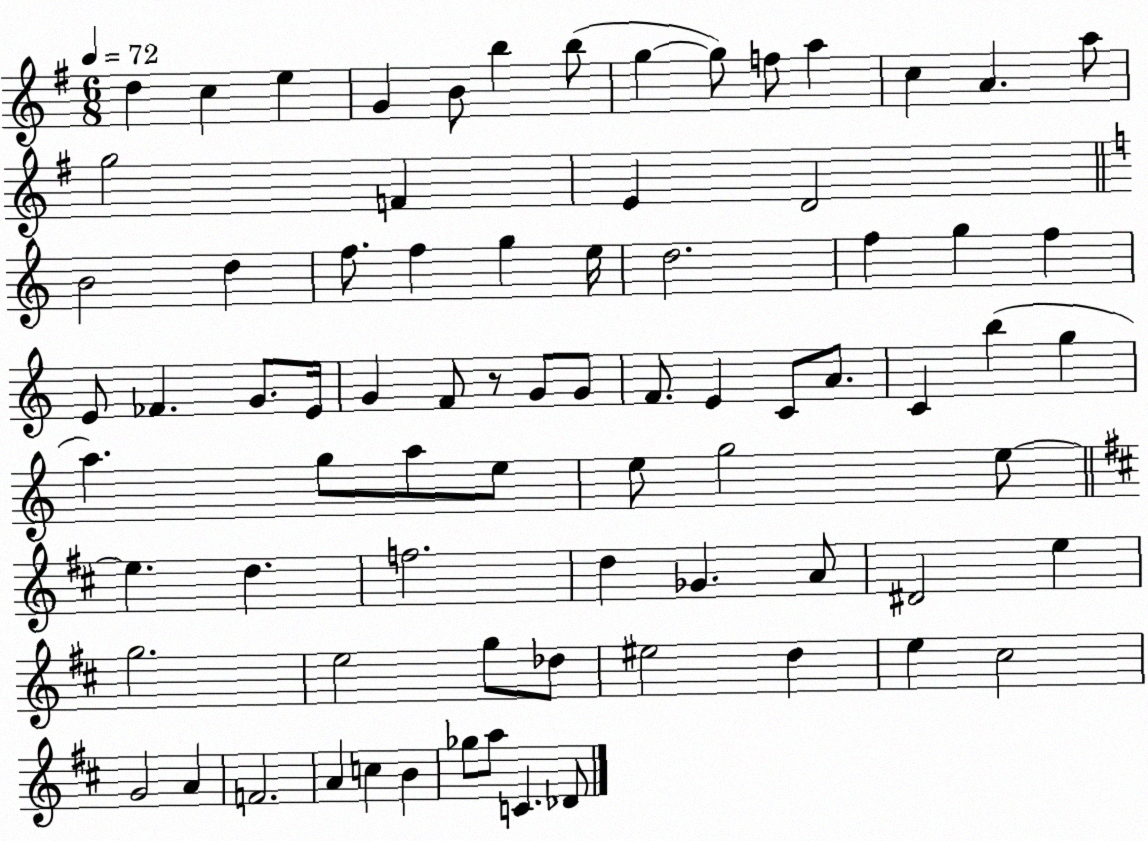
X:1
T:
M:6/8
L:1/8
Q:1/4=72
K:G
d2 c2 e2 | G2 B b2 (b | g2- g) =f a2 | c2 A3 a |
g4 =F2 | E2 D4 ||
K:C
B4 d2 | f3/2 f2 g2 e/2 | d6 | f2 g2 f2 |
E _F3 G3/2 E/2 | G2 F z G G | F3/2 E2 C A3/2 | C2 (b2 g2 |
a3) g a e | e g4 e- ||
K:D
e3 d3 | =f6 | d2 _G3 A | ^D4 e2 |
g6 | e4 g _d | ^e4 d2 | e2 c4 |
G4 A2 | =F6 | A2 =c2 B2 | _g a =C3 _D |]